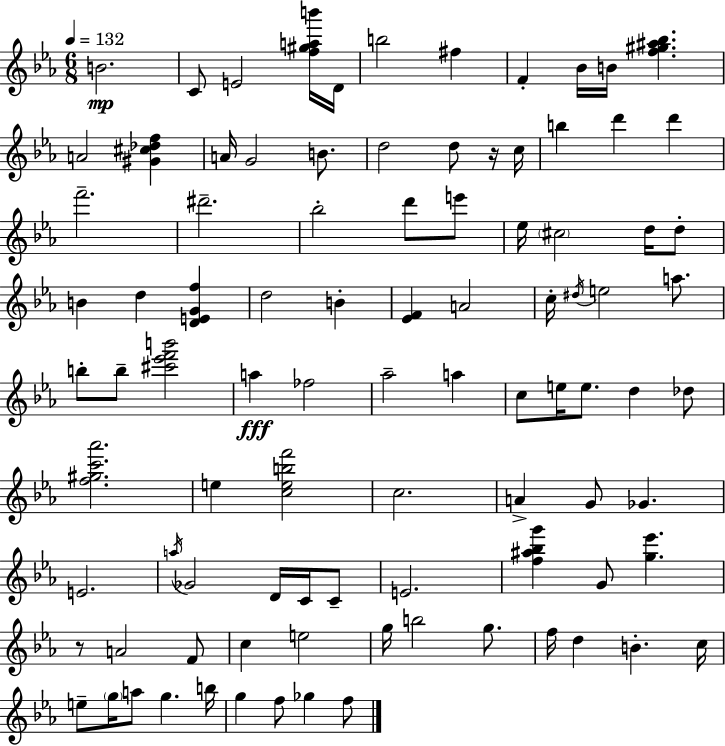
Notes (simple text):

B4/h. C4/e E4/h [F5,G#5,A5,B6]/s D4/s B5/h F#5/q F4/q Bb4/s B4/s [F5,G#5,A#5,Bb5]/q. A4/h [G#4,C#5,Db5,F5]/q A4/s G4/h B4/e. D5/h D5/e R/s C5/s B5/q D6/q D6/q F6/h. D#6/h. Bb5/h D6/e E6/e Eb5/s C#5/h D5/s D5/e B4/q D5/q [D4,E4,G4,F5]/q D5/h B4/q [Eb4,F4]/q A4/h C5/s {D#5/s} E5/h A5/e. B5/e B5/e [C#6,Eb6,F6,B6]/h A5/q Fb5/h Ab5/h A5/q C5/e E5/s E5/e. D5/q Db5/e [F5,G#5,C6,Ab6]/h. E5/q [C5,E5,B5,F6]/h C5/h. A4/q G4/e Gb4/q. E4/h. {A5/s} Gb4/h D4/s C4/s C4/e E4/h. [F5,A#5,Bb5,G6]/q G4/e [G5,Eb6]/q. R/e A4/h F4/e C5/q E5/h G5/s B5/h G5/e. F5/s D5/q B4/q. C5/s E5/e G5/s A5/e G5/q. B5/s G5/q F5/e Gb5/q F5/e